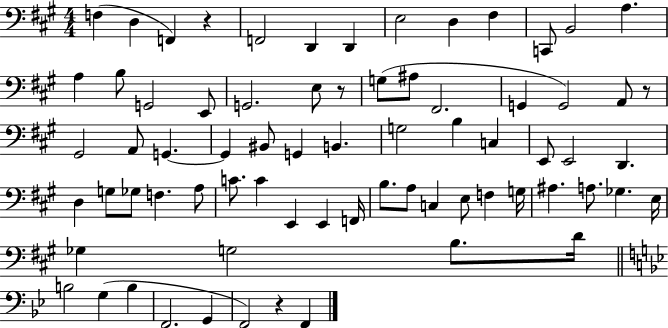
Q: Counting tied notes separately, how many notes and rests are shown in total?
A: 72